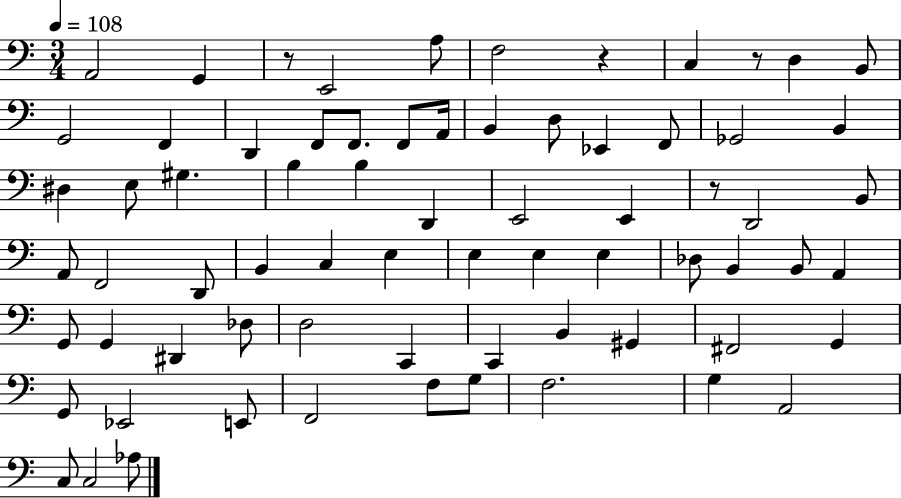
{
  \clef bass
  \numericTimeSignature
  \time 3/4
  \key c \major
  \tempo 4 = 108
  a,2 g,4 | r8 e,2 a8 | f2 r4 | c4 r8 d4 b,8 | \break g,2 f,4 | d,4 f,8 f,8. f,8 a,16 | b,4 d8 ees,4 f,8 | ges,2 b,4 | \break dis4 e8 gis4. | b4 b4 d,4 | e,2 e,4 | r8 d,2 b,8 | \break a,8 f,2 d,8 | b,4 c4 e4 | e4 e4 e4 | des8 b,4 b,8 a,4 | \break g,8 g,4 dis,4 des8 | d2 c,4 | c,4 b,4 gis,4 | fis,2 g,4 | \break g,8 ees,2 e,8 | f,2 f8 g8 | f2. | g4 a,2 | \break c8 c2 aes8 | \bar "|."
}